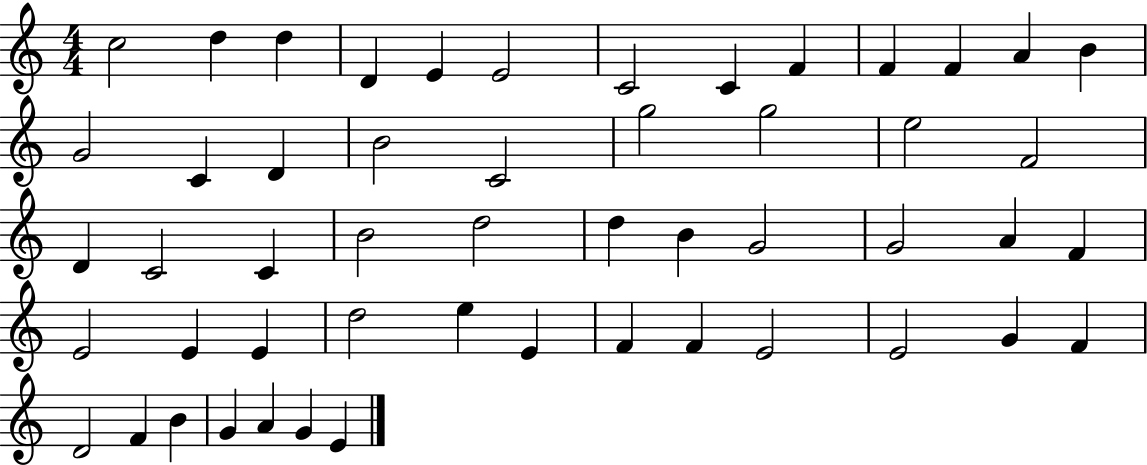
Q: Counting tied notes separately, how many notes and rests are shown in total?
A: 52